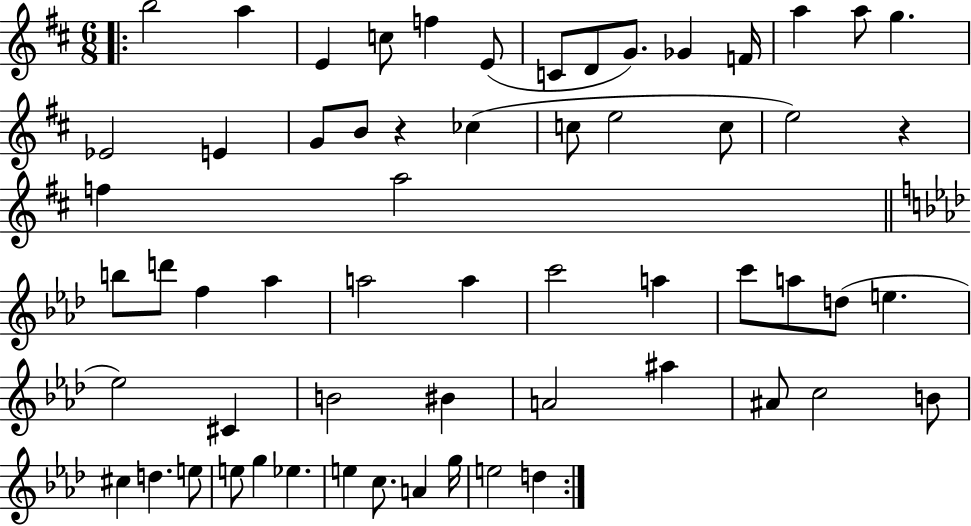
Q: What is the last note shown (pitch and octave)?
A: D5